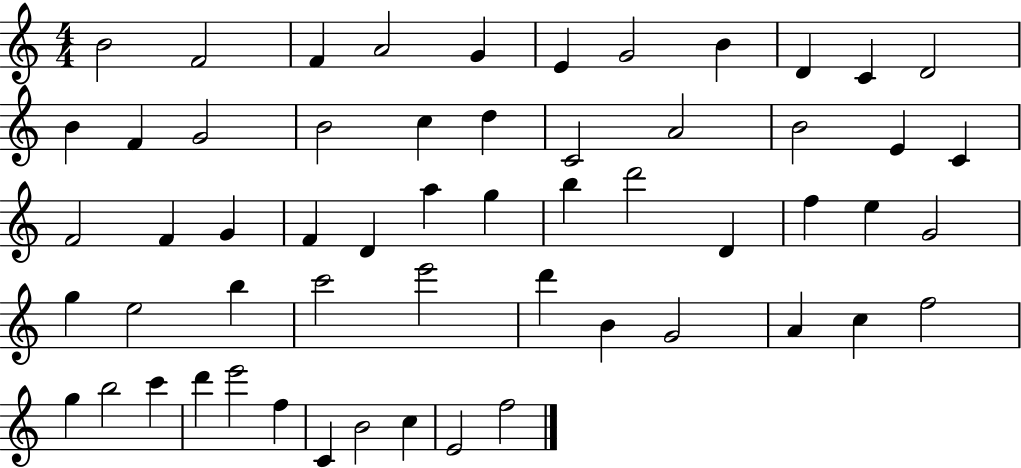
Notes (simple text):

B4/h F4/h F4/q A4/h G4/q E4/q G4/h B4/q D4/q C4/q D4/h B4/q F4/q G4/h B4/h C5/q D5/q C4/h A4/h B4/h E4/q C4/q F4/h F4/q G4/q F4/q D4/q A5/q G5/q B5/q D6/h D4/q F5/q E5/q G4/h G5/q E5/h B5/q C6/h E6/h D6/q B4/q G4/h A4/q C5/q F5/h G5/q B5/h C6/q D6/q E6/h F5/q C4/q B4/h C5/q E4/h F5/h